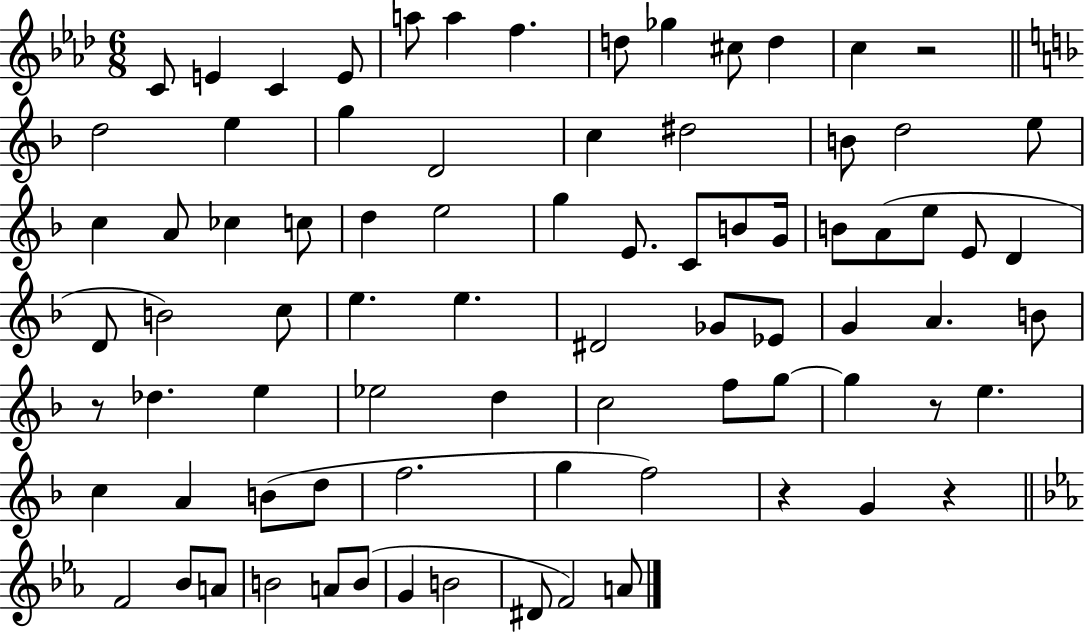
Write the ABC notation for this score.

X:1
T:
M:6/8
L:1/8
K:Ab
C =E2 C2 =E | =a =a2 f3 | =d _g2 ^c =d2 | c2 z4 ||
K:Dm
d4 e2 | g2 D4 | c2 ^d4 | =B d4 e |
c2 A _c2 =c | d2 e4 | g2 E3/2 C =B G/2 | =B (A e E D2 |
D =B4) c | e3 e3 | ^D4 _G _E | G2 A3 =B |
z _d3 e2 | _e4 d2 | c4 f g- | g2 z e3 |
c2 A2 (=B d | f6 | g2 f4) | z2 G2 z2 ||
K:Cm
F4 B =A | =B4 =A (=B | G2 =B4 | ^D F4) =A |]